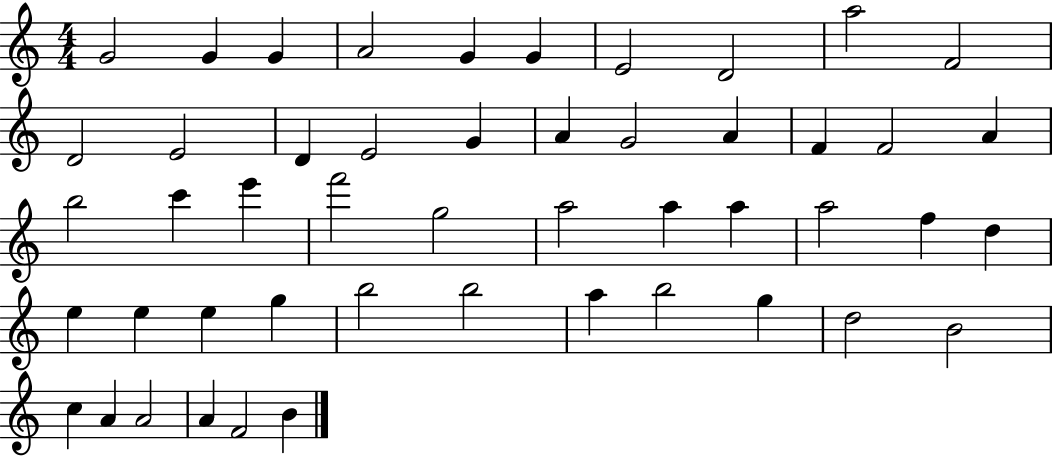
X:1
T:
M:4/4
L:1/8
K:C
G4 G2 G2 | A4 G2 G2 | E4 D4 | a4 F4 |
D4 E4 | D2 E4 G2 | A2 G4 A2 | F2 F4 A2 |
b4 c'2 e'2 | f'4 g4 | a4 a2 a2 | a4 f2 d2 |
e2 e2 e2 g2 | b4 b4 | a2 b4 g2 | d4 B4 |
c2 A2 A4 | A2 F4 B2 |]